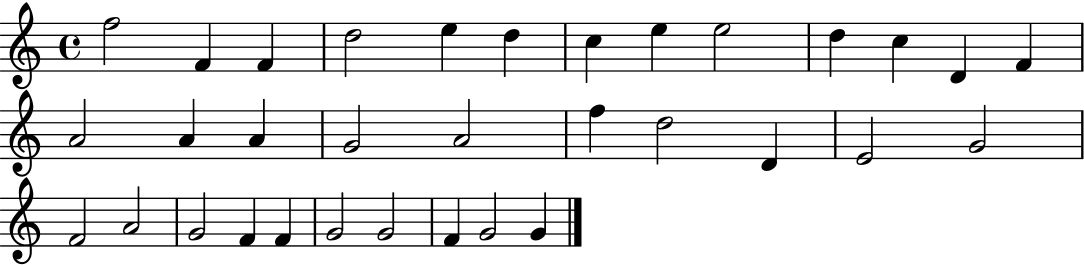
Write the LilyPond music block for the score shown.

{
  \clef treble
  \time 4/4
  \defaultTimeSignature
  \key c \major
  f''2 f'4 f'4 | d''2 e''4 d''4 | c''4 e''4 e''2 | d''4 c''4 d'4 f'4 | \break a'2 a'4 a'4 | g'2 a'2 | f''4 d''2 d'4 | e'2 g'2 | \break f'2 a'2 | g'2 f'4 f'4 | g'2 g'2 | f'4 g'2 g'4 | \break \bar "|."
}